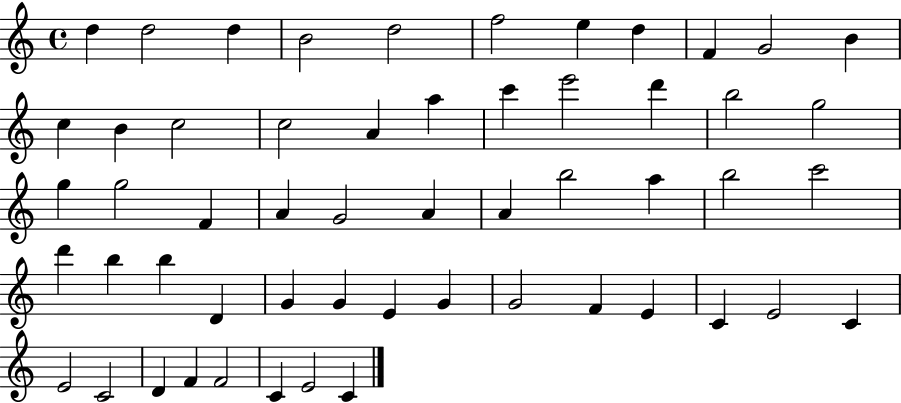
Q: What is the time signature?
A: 4/4